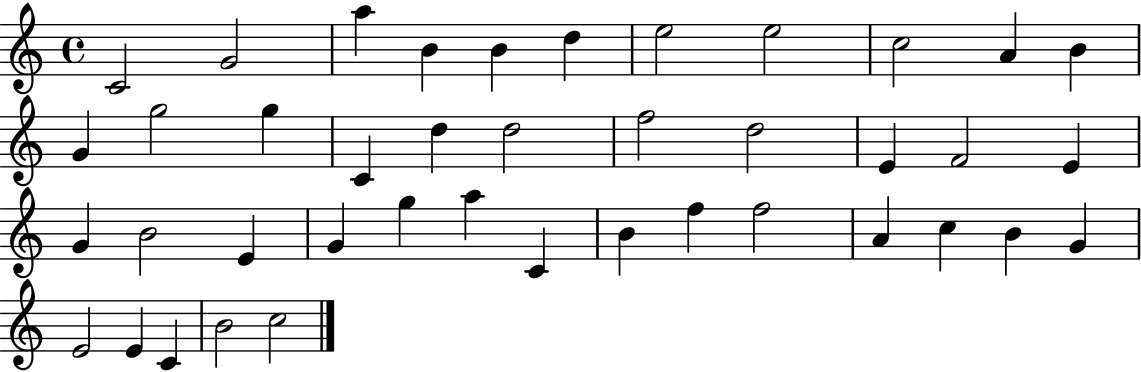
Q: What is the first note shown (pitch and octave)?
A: C4